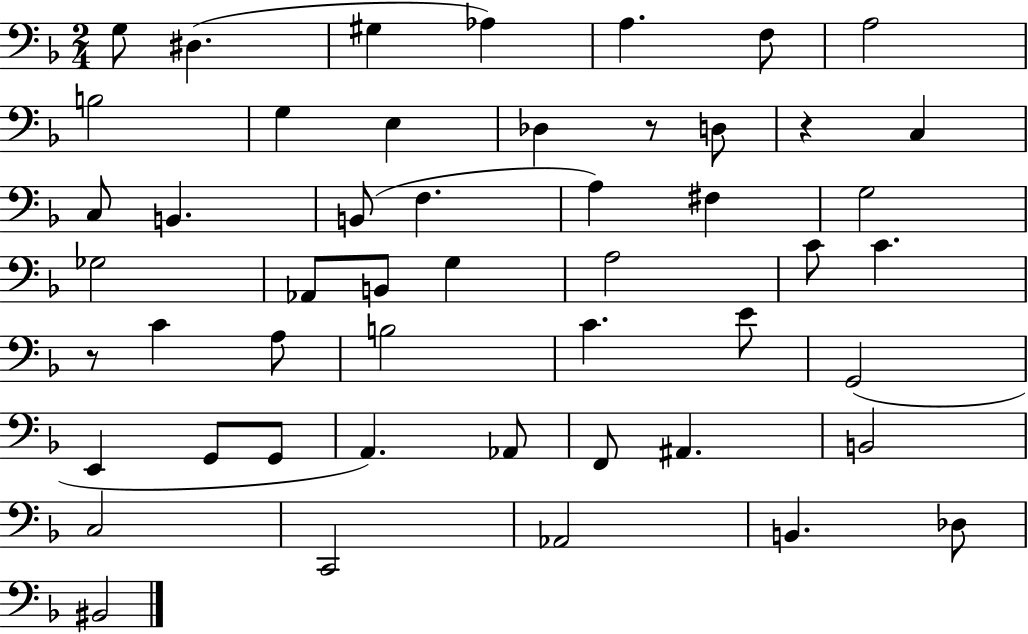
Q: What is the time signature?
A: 2/4